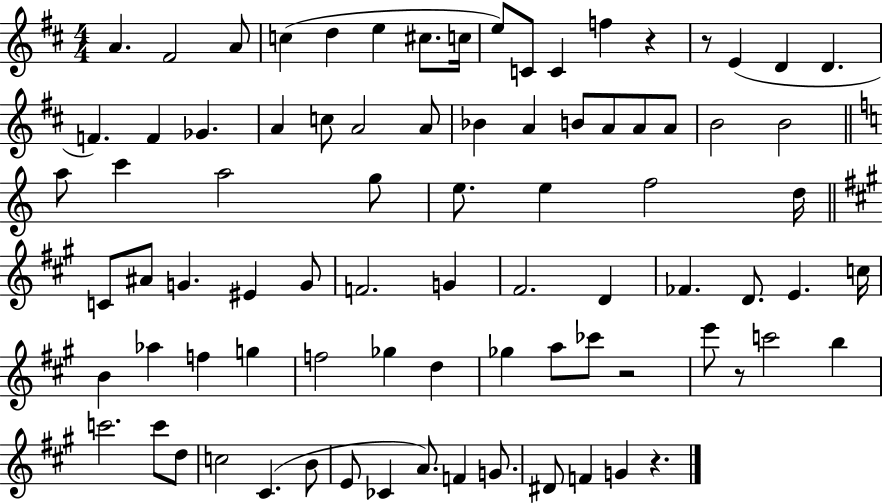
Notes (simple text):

A4/q. F#4/h A4/e C5/q D5/q E5/q C#5/e. C5/s E5/e C4/e C4/q F5/q R/q R/e E4/q D4/q D4/q. F4/q. F4/q Gb4/q. A4/q C5/e A4/h A4/e Bb4/q A4/q B4/e A4/e A4/e A4/e B4/h B4/h A5/e C6/q A5/h G5/e E5/e. E5/q F5/h D5/s C4/e A#4/e G4/q. E#4/q G4/e F4/h. G4/q F#4/h. D4/q Fb4/q. D4/e. E4/q. C5/s B4/q Ab5/q F5/q G5/q F5/h Gb5/q D5/q Gb5/q A5/e Cb6/e R/h E6/e R/e C6/h B5/q C6/h. C6/e D5/e C5/h C#4/q. B4/e E4/e Cb4/q A4/e. F4/q G4/e. D#4/e F4/q G4/q R/q.